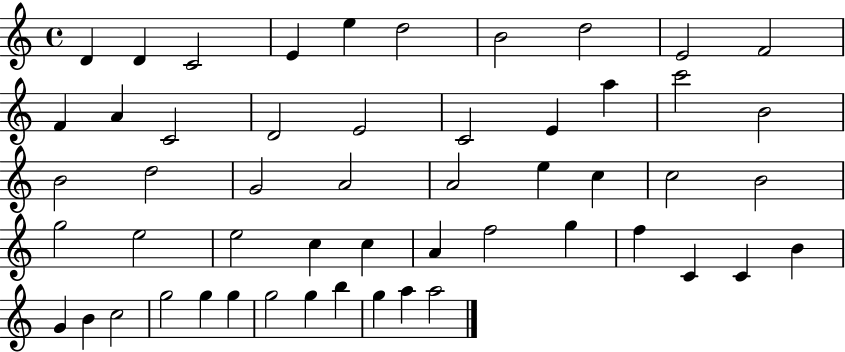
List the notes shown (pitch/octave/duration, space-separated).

D4/q D4/q C4/h E4/q E5/q D5/h B4/h D5/h E4/h F4/h F4/q A4/q C4/h D4/h E4/h C4/h E4/q A5/q C6/h B4/h B4/h D5/h G4/h A4/h A4/h E5/q C5/q C5/h B4/h G5/h E5/h E5/h C5/q C5/q A4/q F5/h G5/q F5/q C4/q C4/q B4/q G4/q B4/q C5/h G5/h G5/q G5/q G5/h G5/q B5/q G5/q A5/q A5/h